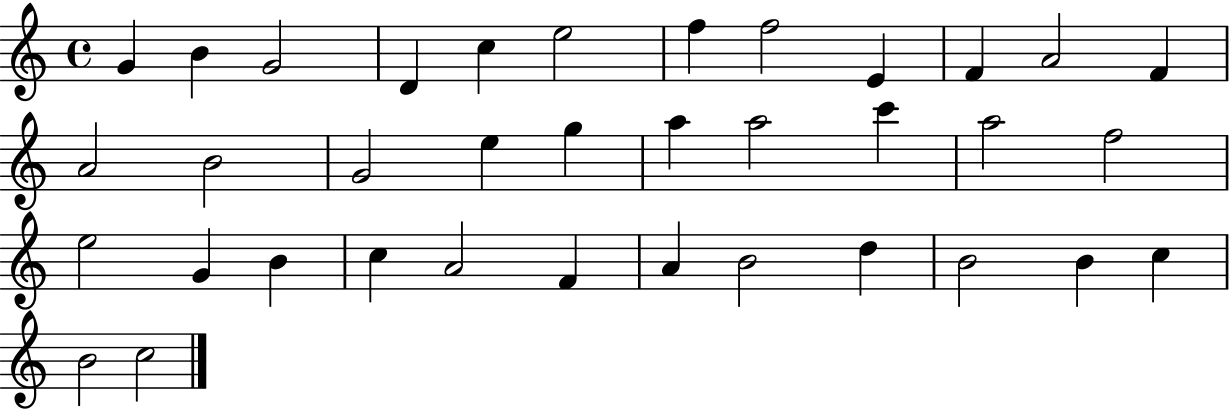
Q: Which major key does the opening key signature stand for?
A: C major